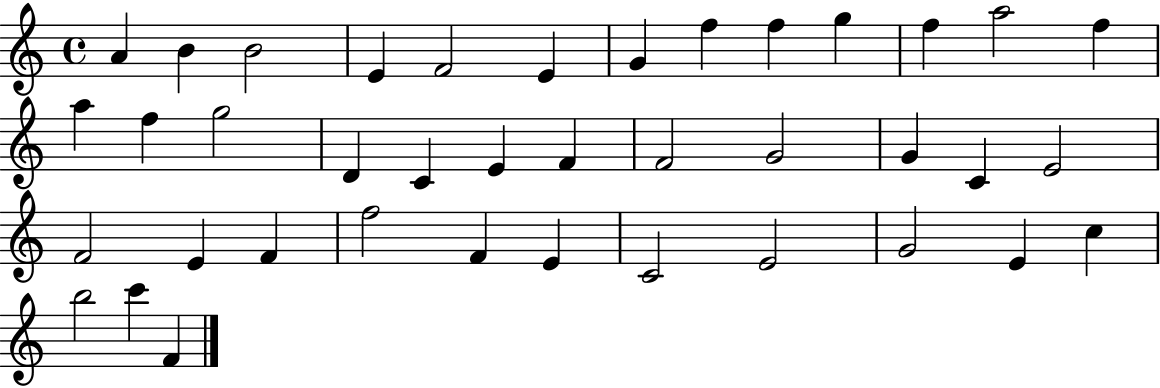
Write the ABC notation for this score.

X:1
T:
M:C
L:1/8
K:C
A2 B2 B4 | E2 F4 E2 | G2 f2 f2 g2 | f2 a4 f2 |
a2 f2 g4 | D2 C2 E2 F2 | F4 G4 | G2 C2 E4 |
F4 E2 F2 | f4 F2 E2 | C4 E4 | G4 E2 c2 |
b4 c'2 F2 |]